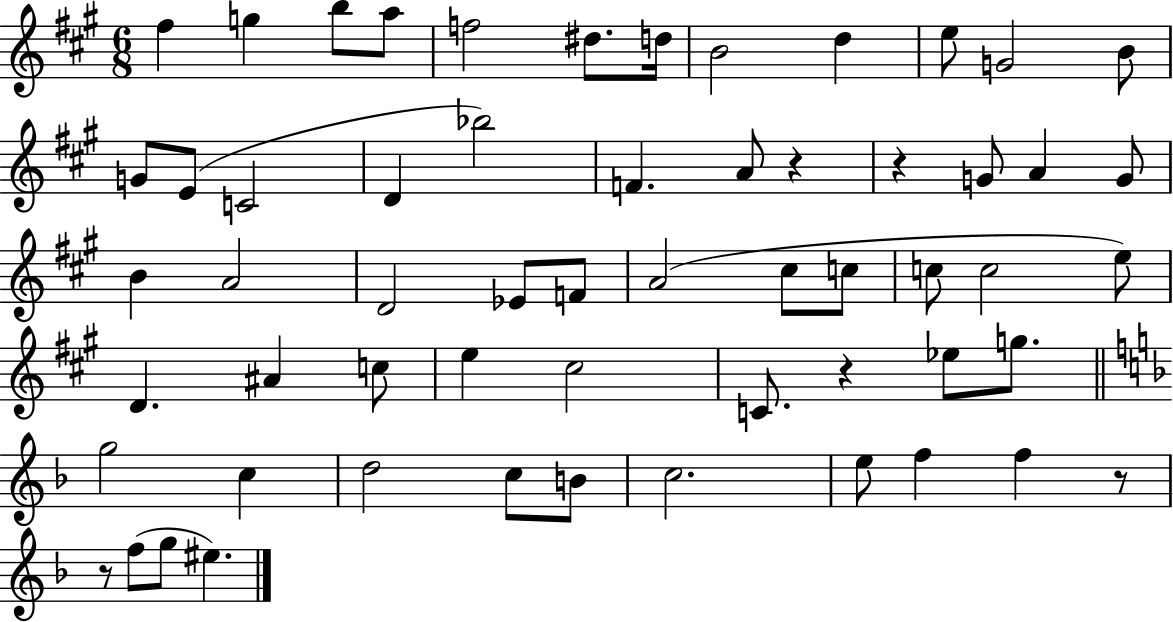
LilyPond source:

{
  \clef treble
  \numericTimeSignature
  \time 6/8
  \key a \major
  fis''4 g''4 b''8 a''8 | f''2 dis''8. d''16 | b'2 d''4 | e''8 g'2 b'8 | \break g'8 e'8( c'2 | d'4 bes''2) | f'4. a'8 r4 | r4 g'8 a'4 g'8 | \break b'4 a'2 | d'2 ees'8 f'8 | a'2( cis''8 c''8 | c''8 c''2 e''8) | \break d'4. ais'4 c''8 | e''4 cis''2 | c'8. r4 ees''8 g''8. | \bar "||" \break \key d \minor g''2 c''4 | d''2 c''8 b'8 | c''2. | e''8 f''4 f''4 r8 | \break r8 f''8( g''8 eis''4.) | \bar "|."
}